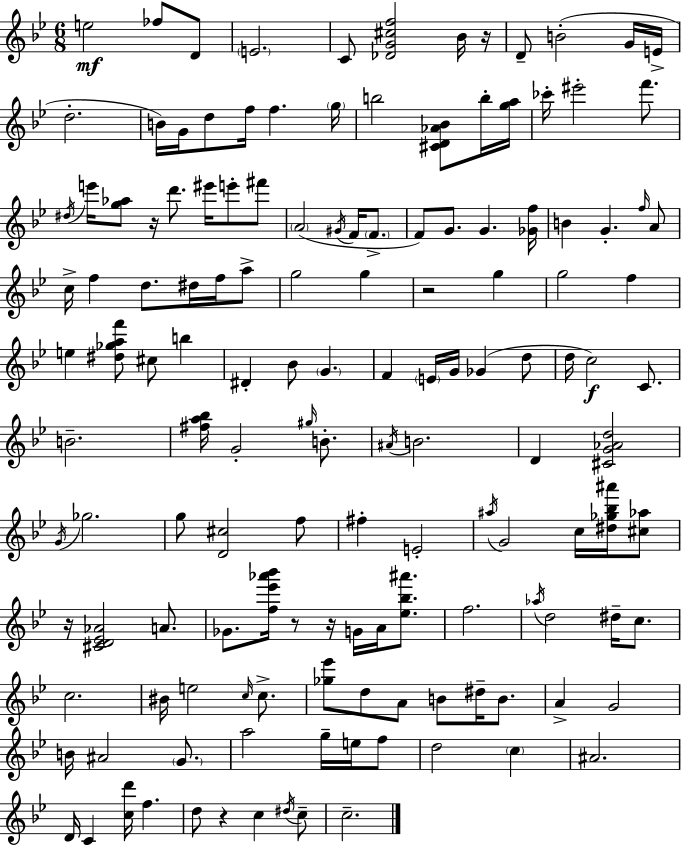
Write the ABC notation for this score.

X:1
T:
M:6/8
L:1/8
K:Gm
!mf!=e4 _f D | =E6 | C [_DG^cf]4 B/2 z/2 | !tenuto!D (.=B4 G/2 !accent!=E/2 |
.d6 | =B/2) G/2 d f/2 f3 g/2 | =b4 [^CD_A_B] .=b/2 [g=a]/2 | ._c'/2 .^e'4 f'3/2 |
{/^d/2} =e'/2 [g_a] z/2 =d'3/2 ^e'/2 .=e' ^f' | (A4 {/^G/2} F/2 !accent!F3/2 | F) G3/2 G3 [_Gf]/2 | =B2 .G3 {f/2} A |
!accent!c/2 f2 d3/2 ^d/2 f/2 !accent!a | g4 g2 | z4 g2 | g4 f2 |
=e2 [^d_gaf'] ^c =b2 | .^D2 B G3 | F2 =E/2 G/2 (_G2 d | d/2 !f!c4) C3/2 |
!tenuto!=B6 | [^fab]/2 .G4 {^g/2} .=B3/2 | {/^A/2} =B6 | D2 [^CG_Ad]4 |
{/G/2} _g6 | g [D^c]4 f | .^f2 .=E4 | {/^a/2} G4 c/2 [^d_gb^a']/2 [^c_a] |
z/2 [^CDE_A]4 =A3/2 | _G3/2 [fe'_a'b']/2 z z/2 =G/2 =A/2 [eb^a']3/2 | f6 | {/_a/2} d4 !tenuto!^d/2 c3/2 |
c6 | ^B/2 =e4 {c/2} !accent!c3/2 | [_ge'] d A =B !tenuto!^d/2 =B3/2 | !accent!A2 G4 |
=B/2 ^A4 G3/2 | a4 !tenuto!g/2 =e/2 f | d4 c2 | ^A6 |
D/2 C2 [cd']/2 f3 | d z2 c2 {/^d/2} !tenuto!c | !tenuto!c6 |]